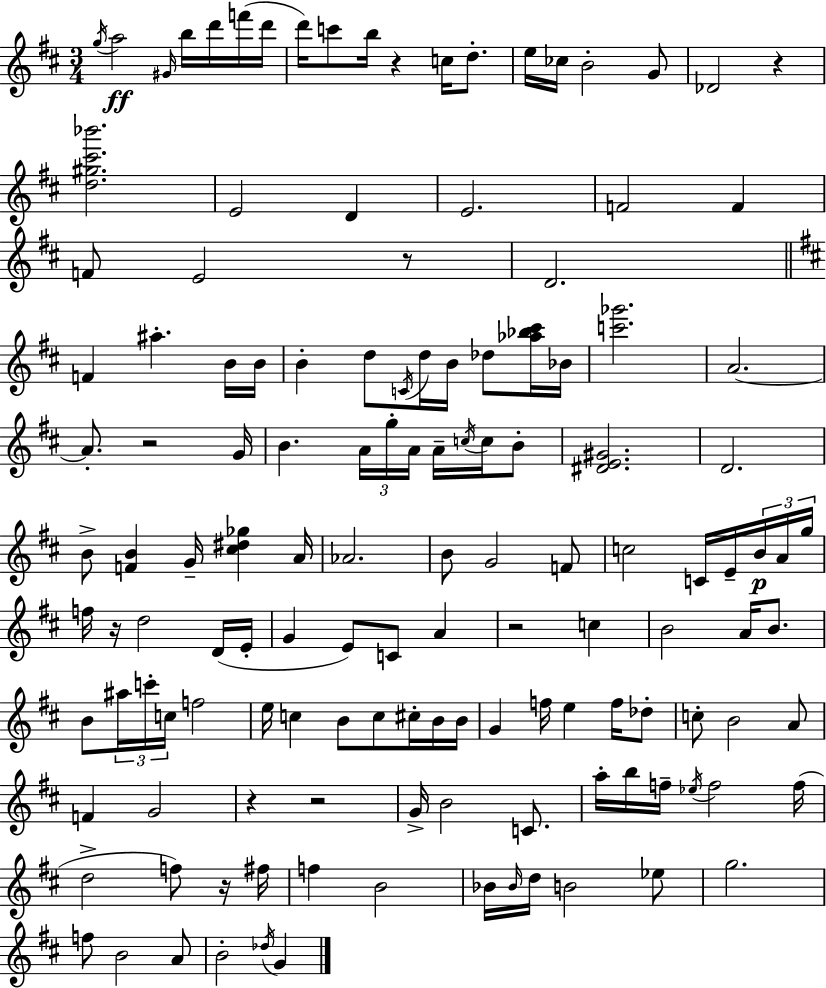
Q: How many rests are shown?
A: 9